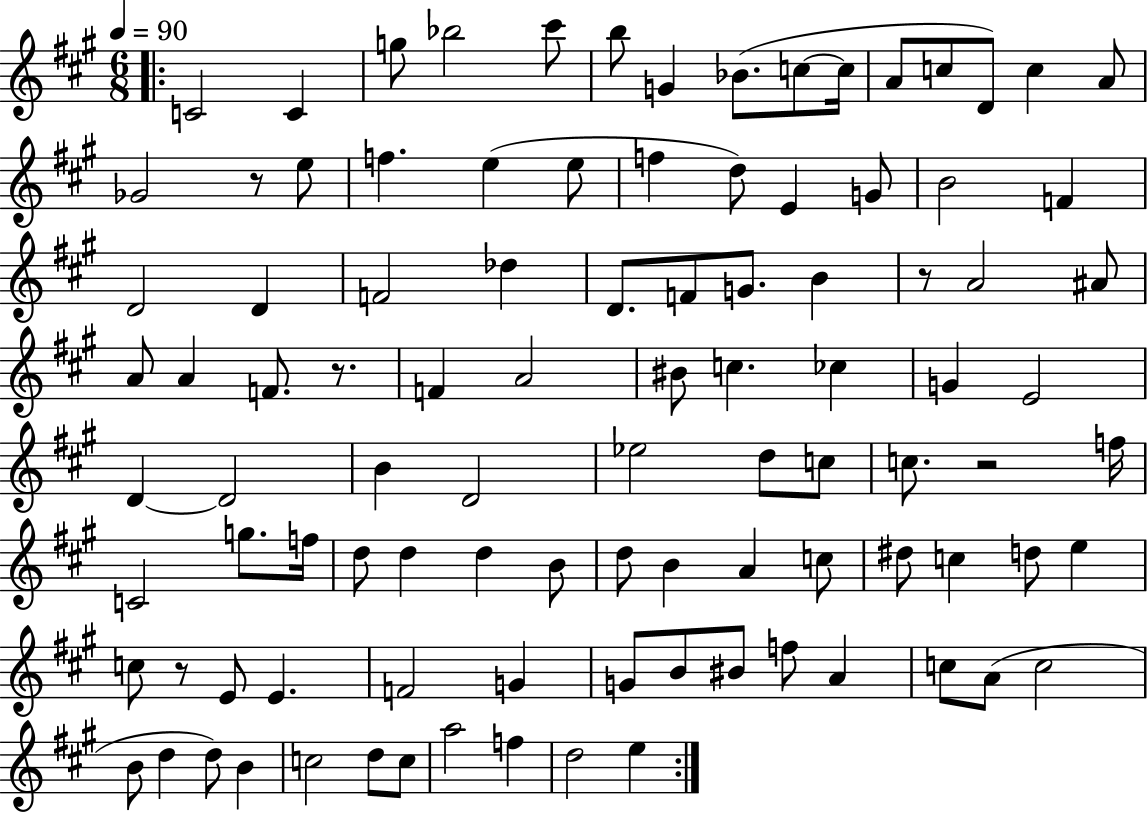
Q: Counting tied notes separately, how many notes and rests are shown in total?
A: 99